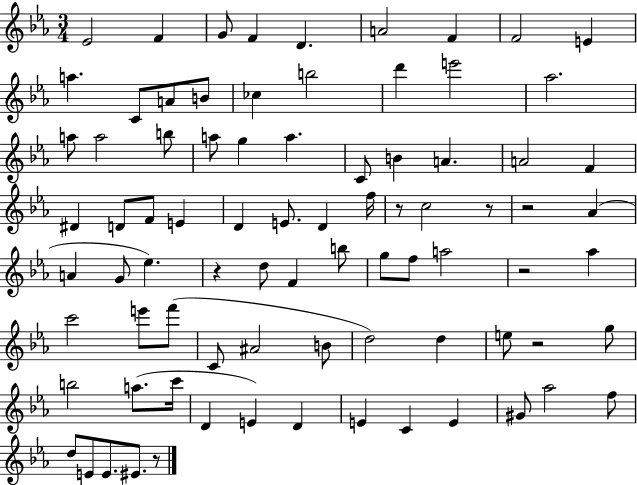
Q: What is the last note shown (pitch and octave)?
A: E#4